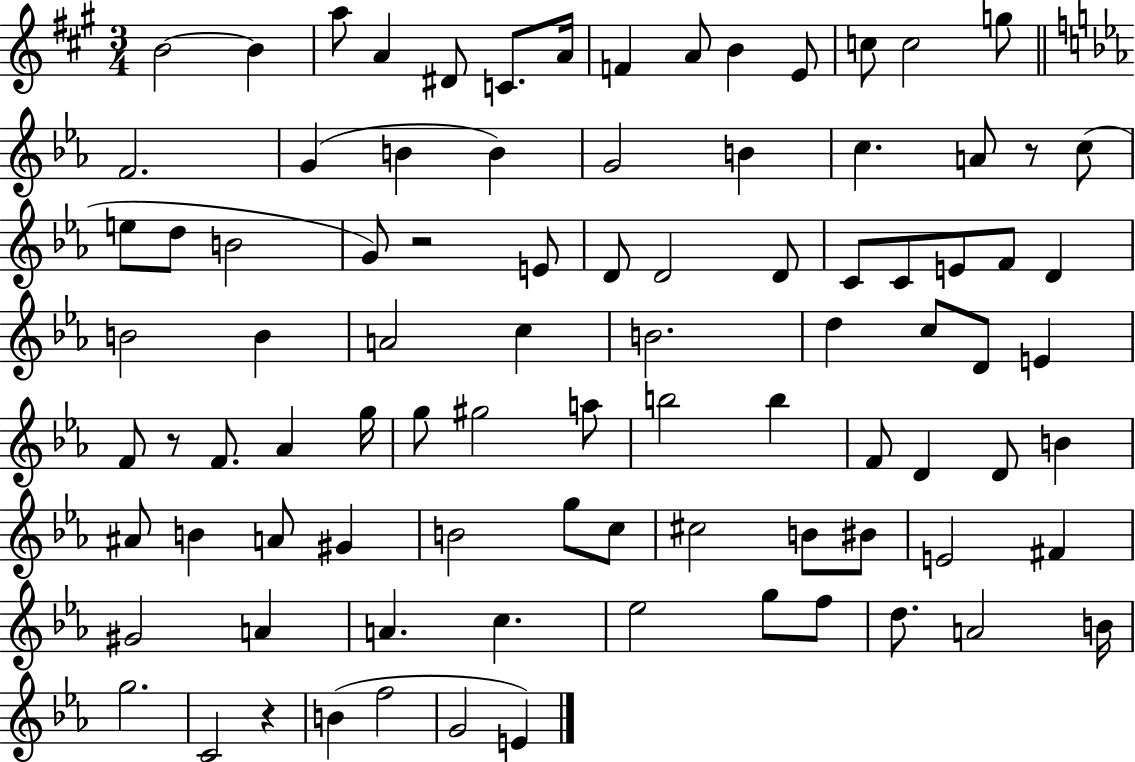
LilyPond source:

{
  \clef treble
  \numericTimeSignature
  \time 3/4
  \key a \major
  b'2~ b'4 | a''8 a'4 dis'8 c'8. a'16 | f'4 a'8 b'4 e'8 | c''8 c''2 g''8 | \break \bar "||" \break \key ees \major f'2. | g'4( b'4 b'4) | g'2 b'4 | c''4. a'8 r8 c''8( | \break e''8 d''8 b'2 | g'8) r2 e'8 | d'8 d'2 d'8 | c'8 c'8 e'8 f'8 d'4 | \break b'2 b'4 | a'2 c''4 | b'2. | d''4 c''8 d'8 e'4 | \break f'8 r8 f'8. aes'4 g''16 | g''8 gis''2 a''8 | b''2 b''4 | f'8 d'4 d'8 b'4 | \break ais'8 b'4 a'8 gis'4 | b'2 g''8 c''8 | cis''2 b'8 bis'8 | e'2 fis'4 | \break gis'2 a'4 | a'4. c''4. | ees''2 g''8 f''8 | d''8. a'2 b'16 | \break g''2. | c'2 r4 | b'4( f''2 | g'2 e'4) | \break \bar "|."
}